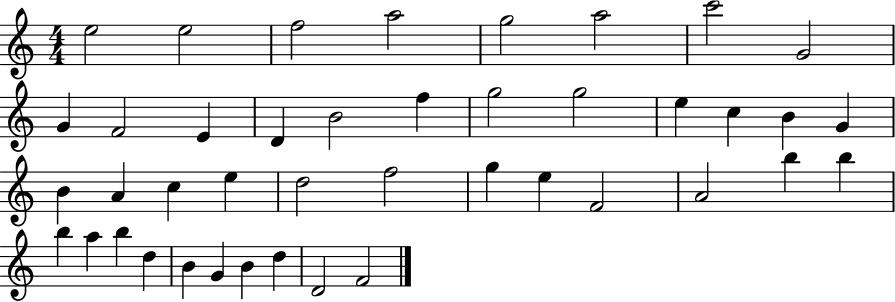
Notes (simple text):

E5/h E5/h F5/h A5/h G5/h A5/h C6/h G4/h G4/q F4/h E4/q D4/q B4/h F5/q G5/h G5/h E5/q C5/q B4/q G4/q B4/q A4/q C5/q E5/q D5/h F5/h G5/q E5/q F4/h A4/h B5/q B5/q B5/q A5/q B5/q D5/q B4/q G4/q B4/q D5/q D4/h F4/h